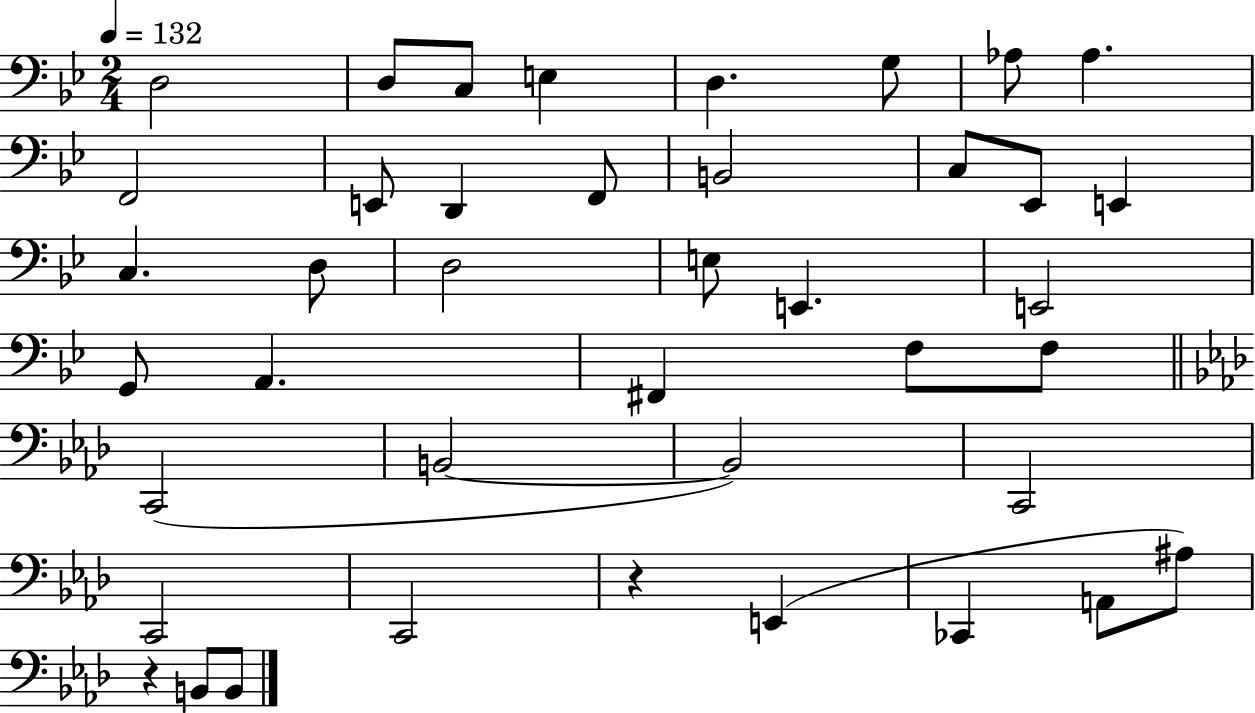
X:1
T:
M:2/4
L:1/8
Q:1/4=132
K:Bb clef=bass
D,4 | D, C, =E,2 | D,3 G, | _A, _A,3 |
F,,4 | =E,, D,,2 F,, | =B,,4 | C, E,, =E,,2 |
C,3 D, | D,4 | =E, =E,,3 | =E,,4 |
G,, A,,3 | ^F,,2 =F, =F, ||
K:Ab clef=bass
(C,,4 | =B,,4- | =B,,4) | C,,4 |
C,,4 | C,,4 | z2 (=E,,2 | _C,,2 =A,, ^A,) |
z2 =B,, =B,, |]